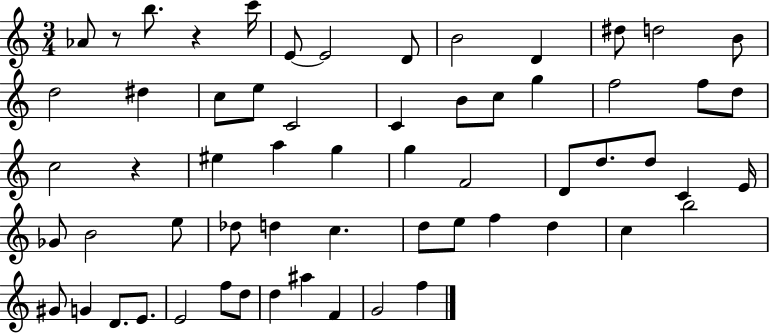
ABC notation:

X:1
T:
M:3/4
L:1/8
K:C
_A z b3/2 z2 c'/2 | E- E4 D | B4 D2 | ^d =d4 B |
d4 ^d2 | c e C4 | C2 B c g2 | f4 f d |
c4 z2 | ^e2 a2 g2 | g2 F4 | D d3/2 d C2 E/2 |
_G B4 e | _d =d2 c3 | d e f2 d2 | c2 b4 |
^G =G2 D3/2 E3/2 | E4 f d | d2 ^a2 F2 | G4 f2 |]